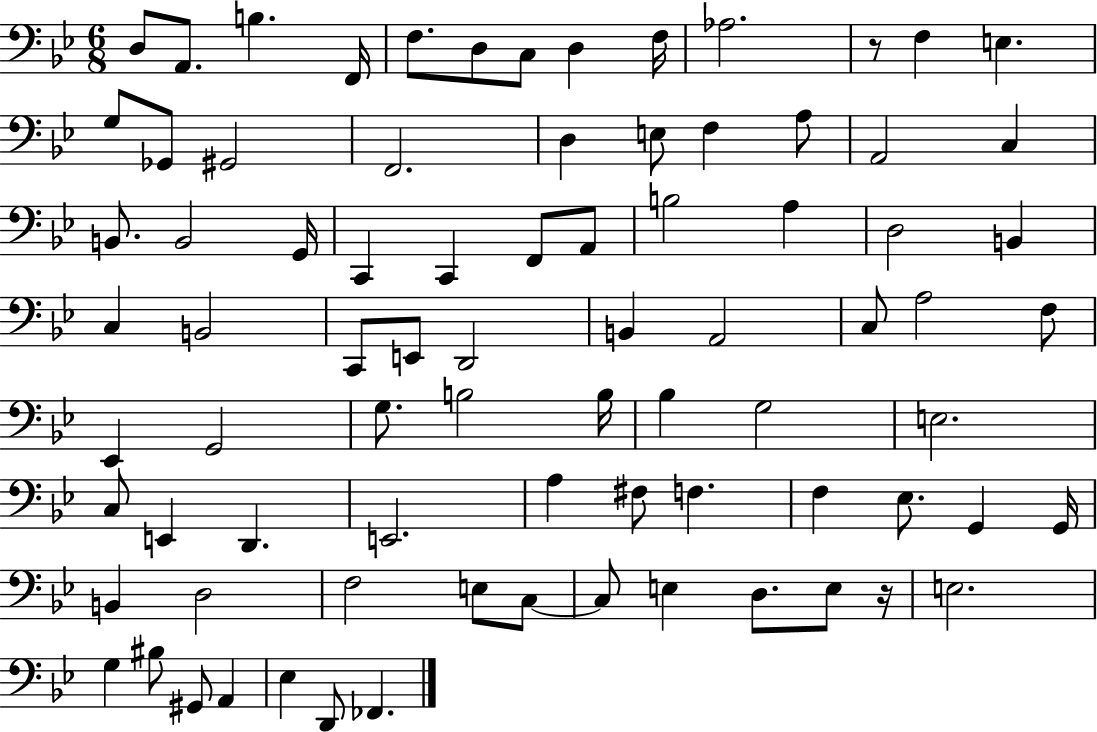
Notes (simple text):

D3/e A2/e. B3/q. F2/s F3/e. D3/e C3/e D3/q F3/s Ab3/h. R/e F3/q E3/q. G3/e Gb2/e G#2/h F2/h. D3/q E3/e F3/q A3/e A2/h C3/q B2/e. B2/h G2/s C2/q C2/q F2/e A2/e B3/h A3/q D3/h B2/q C3/q B2/h C2/e E2/e D2/h B2/q A2/h C3/e A3/h F3/e Eb2/q G2/h G3/e. B3/h B3/s Bb3/q G3/h E3/h. C3/e E2/q D2/q. E2/h. A3/q F#3/e F3/q. F3/q Eb3/e. G2/q G2/s B2/q D3/h F3/h E3/e C3/e C3/e E3/q D3/e. E3/e R/s E3/h. G3/q B#3/e G#2/e A2/q Eb3/q D2/e Fb2/q.